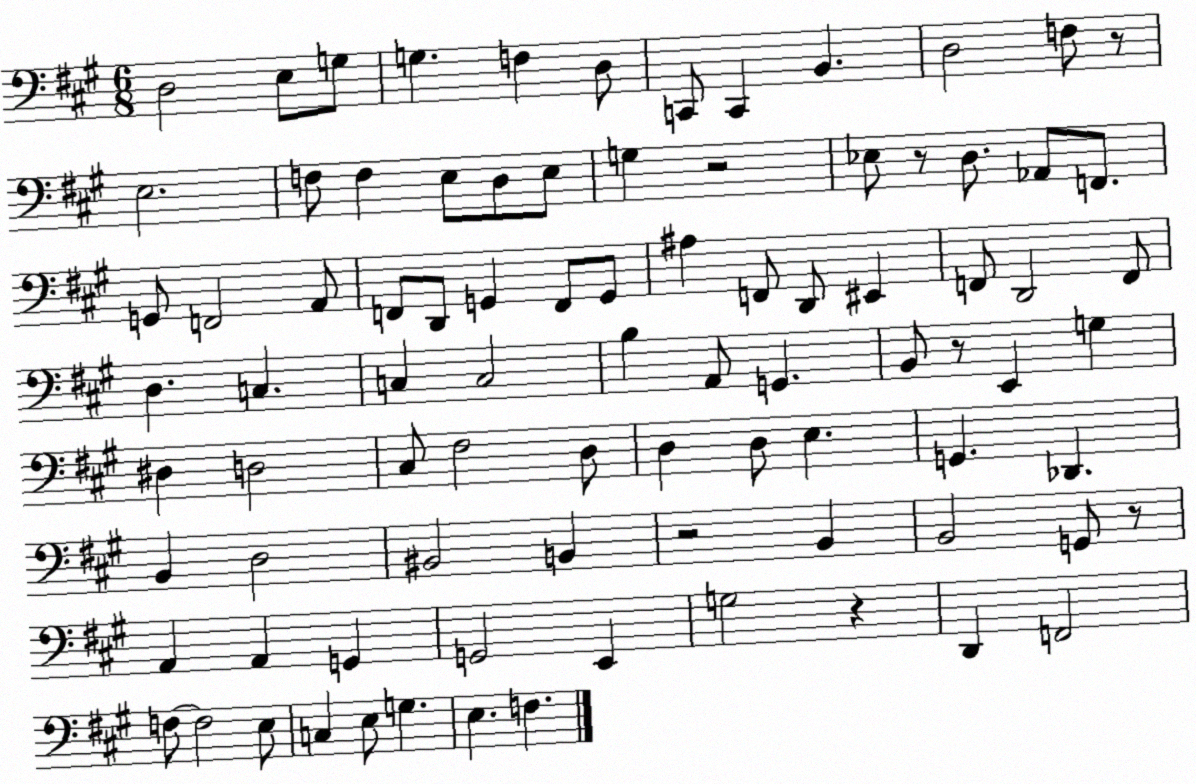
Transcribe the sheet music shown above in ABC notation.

X:1
T:
M:6/8
L:1/8
K:A clef=bass
D,4 E, =G, | =G,3 =F,2 D, | =C,, =C,,2 B,,3 | D,4 =F, z |
E,6 | =F, =F,2 E, D, E, | =G,2 z4 | _E, z D,3/2 _A,, =F,,3/2 |
=G,, =F,,4 A,, | =F,, D,, =G,,2 =F,, =G,, | ^A,2 =F,, D,, ^E,,2 | =F,, D,,4 =F,, |
D,3 =C,3 | =C,2 =C,4 | B,2 A,, =G,,3 | B,, z E,,2 =G,2 |
^D,2 =D,4 | C, F,4 D, | D,2 D, E,3 | =G,,3 _D,,3 |
B,,2 D,4 | ^B,,4 =B,,2 | z4 B,,2 | B,,4 =G,, z |
A,,2 A,,2 =G,,2 | =G,,4 E,,2 | =G,4 z2 | D,,2 =F,,4 |
=F,- =F,4 E, | =C,2 E, =G,3 | E,3 =F,3 |]